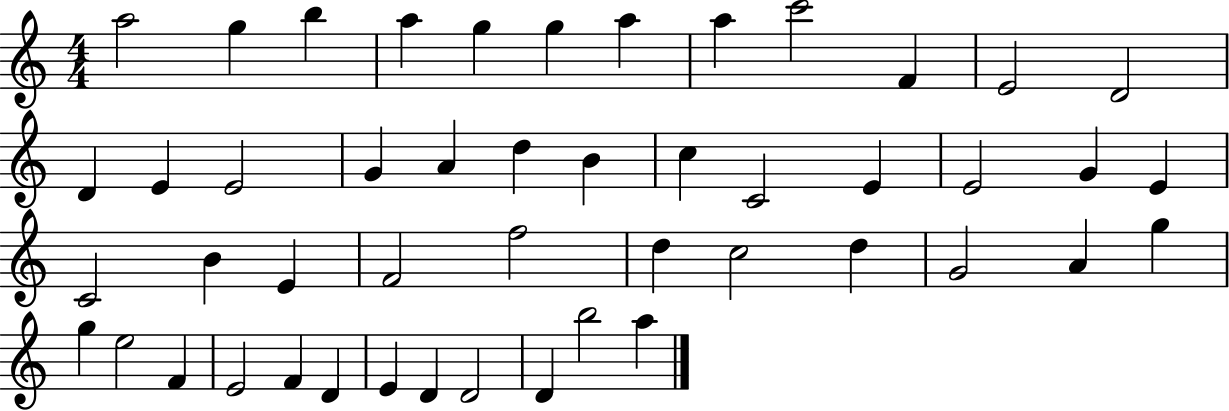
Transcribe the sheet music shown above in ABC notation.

X:1
T:
M:4/4
L:1/8
K:C
a4 g2 b2 | a2 g2 g2 a2 | a2 c'4 F2 | E4 D4 |
D2 E2 E4 | G2 A2 d2 B2 | c2 C4 E2 | E4 G2 E2 |
C4 B2 E2 | F4 f4 | d2 c4 d2 | G4 A2 g2 |
g2 e4 F2 | E4 F2 D2 | E2 D2 D4 | D2 b4 a2 |]